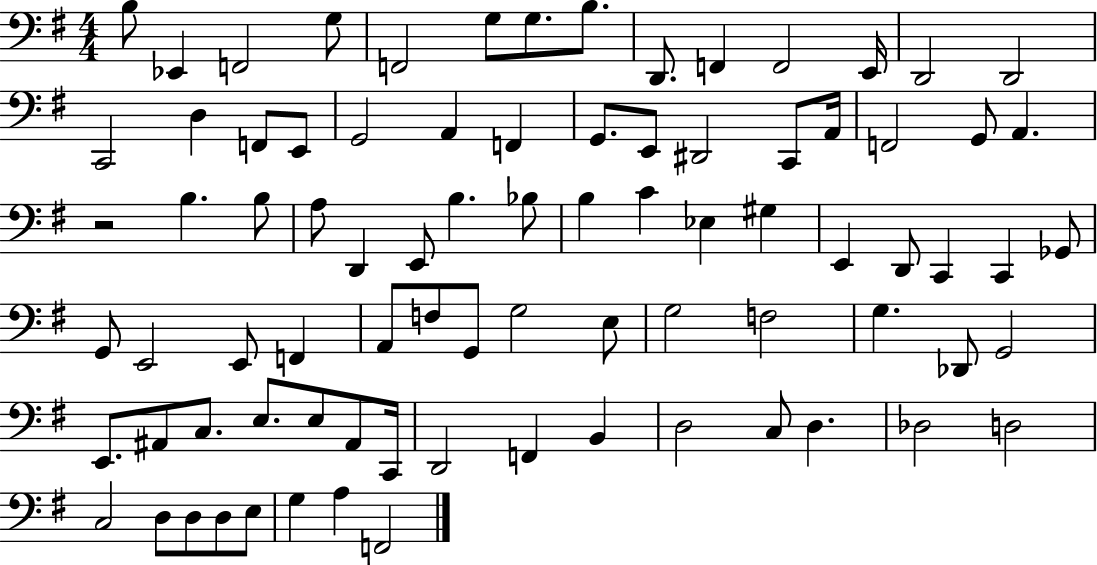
B3/e Eb2/q F2/h G3/e F2/h G3/e G3/e. B3/e. D2/e. F2/q F2/h E2/s D2/h D2/h C2/h D3/q F2/e E2/e G2/h A2/q F2/q G2/e. E2/e D#2/h C2/e A2/s F2/h G2/e A2/q. R/h B3/q. B3/e A3/e D2/q E2/e B3/q. Bb3/e B3/q C4/q Eb3/q G#3/q E2/q D2/e C2/q C2/q Gb2/e G2/e E2/h E2/e F2/q A2/e F3/e G2/e G3/h E3/e G3/h F3/h G3/q. Db2/e G2/h E2/e. A#2/e C3/e. E3/e. E3/e A#2/e C2/s D2/h F2/q B2/q D3/h C3/e D3/q. Db3/h D3/h C3/h D3/e D3/e D3/e E3/e G3/q A3/q F2/h